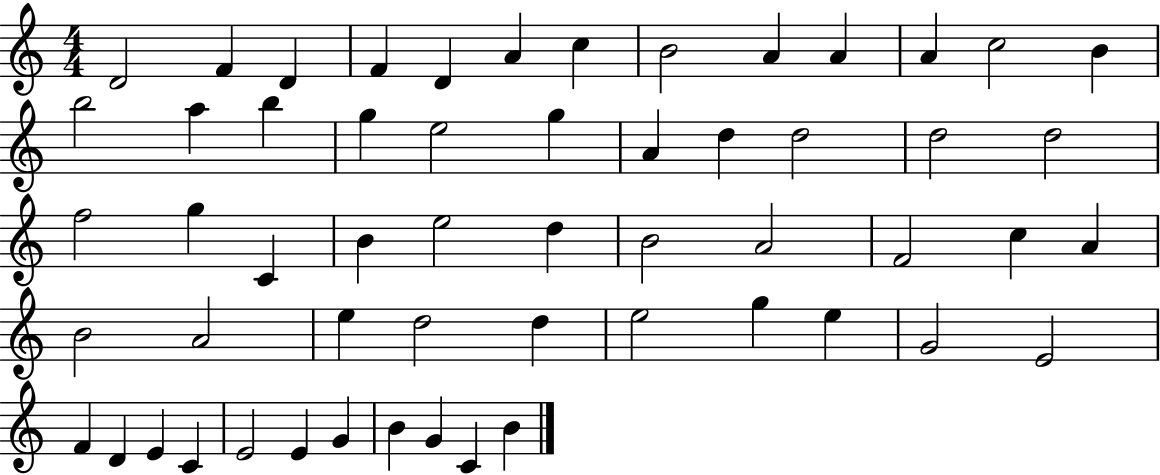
D4/h F4/q D4/q F4/q D4/q A4/q C5/q B4/h A4/q A4/q A4/q C5/h B4/q B5/h A5/q B5/q G5/q E5/h G5/q A4/q D5/q D5/h D5/h D5/h F5/h G5/q C4/q B4/q E5/h D5/q B4/h A4/h F4/h C5/q A4/q B4/h A4/h E5/q D5/h D5/q E5/h G5/q E5/q G4/h E4/h F4/q D4/q E4/q C4/q E4/h E4/q G4/q B4/q G4/q C4/q B4/q